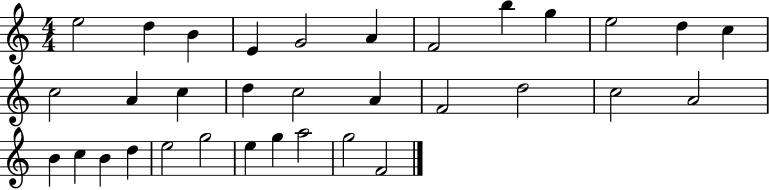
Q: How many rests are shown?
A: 0